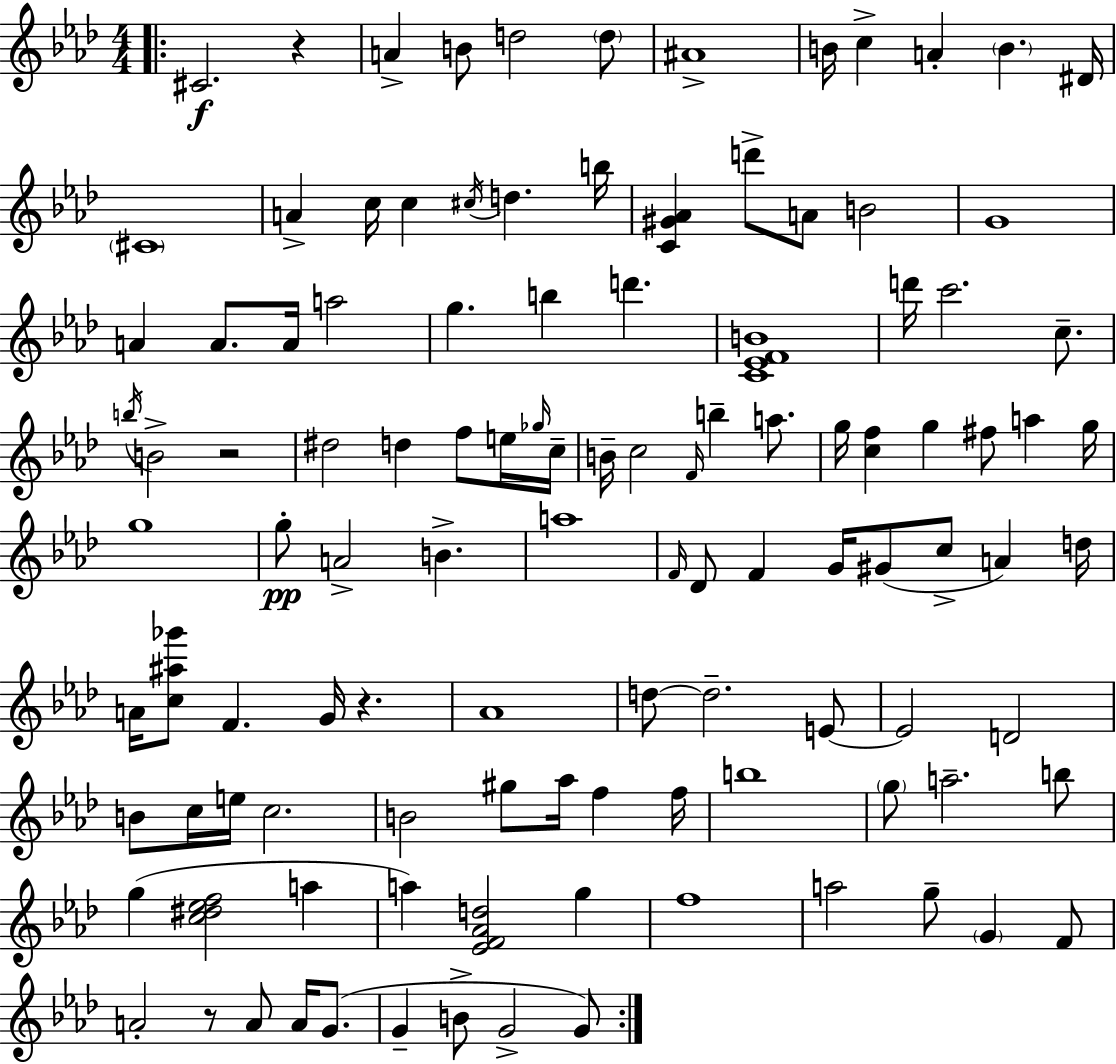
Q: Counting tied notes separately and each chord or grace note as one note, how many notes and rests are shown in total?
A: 112